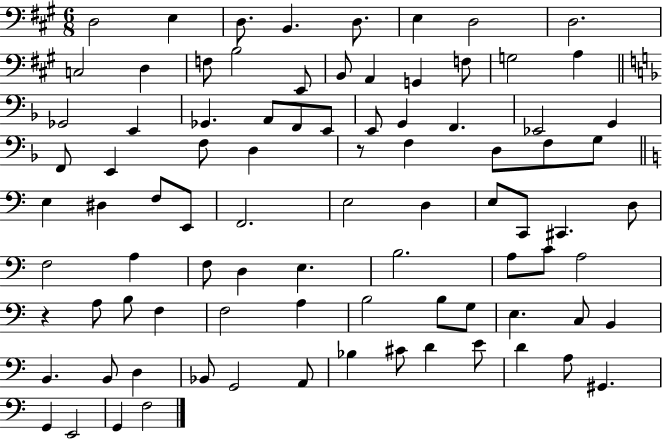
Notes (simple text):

D3/h E3/q D3/e. B2/q. D3/e. E3/q D3/h D3/h. C3/h D3/q F3/e B3/h E2/e B2/e A2/q G2/q F3/e G3/h A3/q Gb2/h E2/q Gb2/q. A2/e F2/e E2/e E2/e G2/q F2/q. Eb2/h G2/q F2/e E2/q F3/e D3/q R/e F3/q D3/e F3/e G3/e E3/q D#3/q F3/e E2/e F2/h. E3/h D3/q E3/e C2/e C#2/q. D3/e F3/h A3/q F3/e D3/q E3/q. B3/h. A3/e C4/e A3/h R/q A3/e B3/e F3/q F3/h A3/q B3/h B3/e G3/e E3/q. C3/e B2/q B2/q. B2/e D3/q Bb2/e G2/h A2/e Bb3/q C#4/e D4/q E4/e D4/q A3/e G#2/q. G2/q E2/h G2/q F3/h